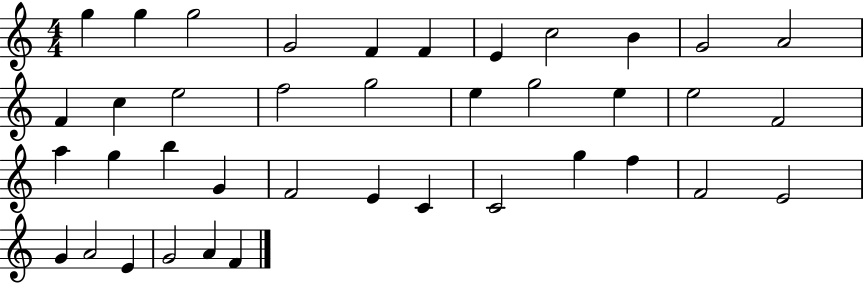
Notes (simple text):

G5/q G5/q G5/h G4/h F4/q F4/q E4/q C5/h B4/q G4/h A4/h F4/q C5/q E5/h F5/h G5/h E5/q G5/h E5/q E5/h F4/h A5/q G5/q B5/q G4/q F4/h E4/q C4/q C4/h G5/q F5/q F4/h E4/h G4/q A4/h E4/q G4/h A4/q F4/q